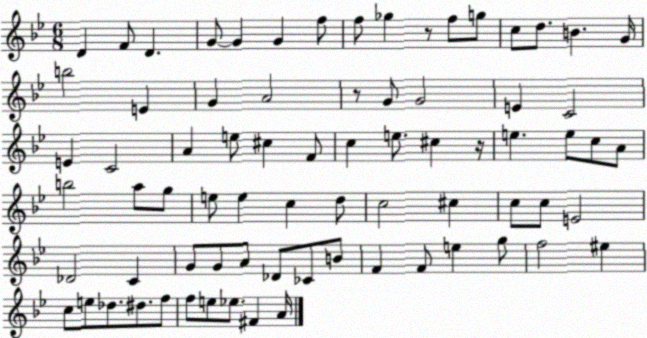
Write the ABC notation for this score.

X:1
T:
M:6/8
L:1/8
K:Bb
D2 F D3 | G- G2 G2 f | f _g2 z f =g | c d3/2 =B3 G/2 |
=b4 =E2 | G2 A4 | z G G4 | =E2 C4 |
=E2 C4 | A2 =e ^c2 F | c2 =e3/2 ^c2 z/2 | =e3 =e c A |
=b4 a g | =e =e2 c2 d | c4 ^c2 | c c =E4 |
_D4 C2 | G G A _D _C =B | F2 F =e2 g | f4 ^e2 |
c =e _d3/2 ^d3/2 f | f =e _e3/2 ^F2 A/2 |]